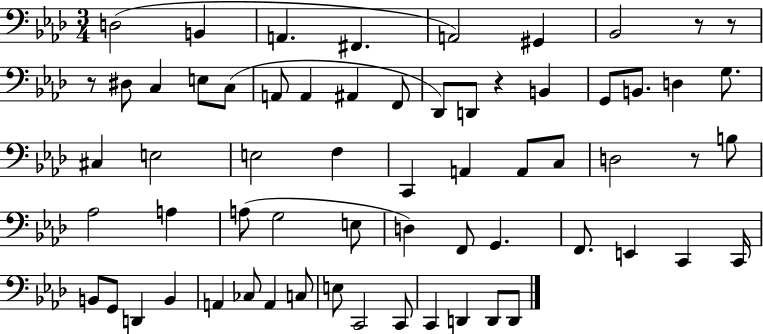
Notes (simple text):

D3/h B2/q A2/q. F#2/q. A2/h G#2/q Bb2/h R/e R/e R/e D#3/e C3/q E3/e C3/e A2/e A2/q A#2/q F2/e Db2/e D2/e R/q B2/q G2/e B2/e. D3/q G3/e. C#3/q E3/h E3/h F3/q C2/q A2/q A2/e C3/e D3/h R/e B3/e Ab3/h A3/q A3/e G3/h E3/e D3/q F2/e G2/q. F2/e. E2/q C2/q C2/s B2/e G2/e D2/q B2/q A2/q Cb3/e A2/q C3/e E3/e C2/h C2/e C2/q D2/q D2/e D2/e